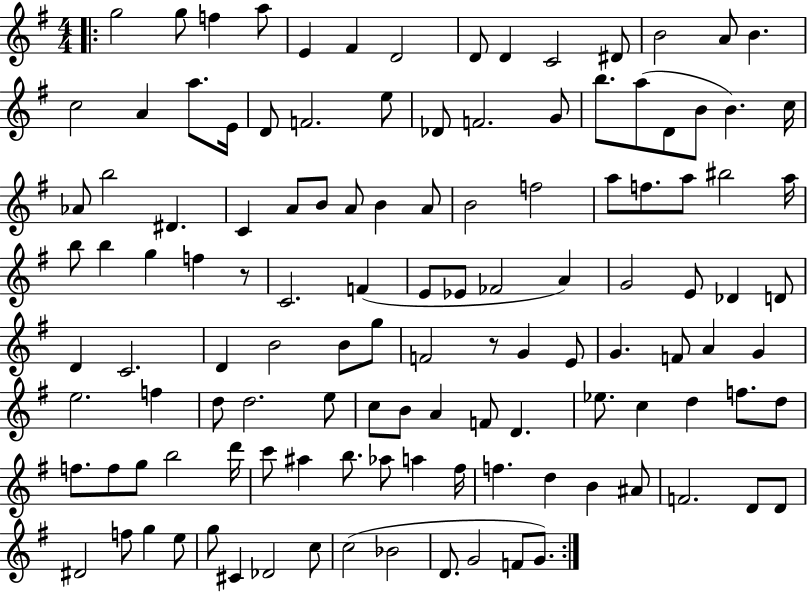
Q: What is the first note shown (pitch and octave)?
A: G5